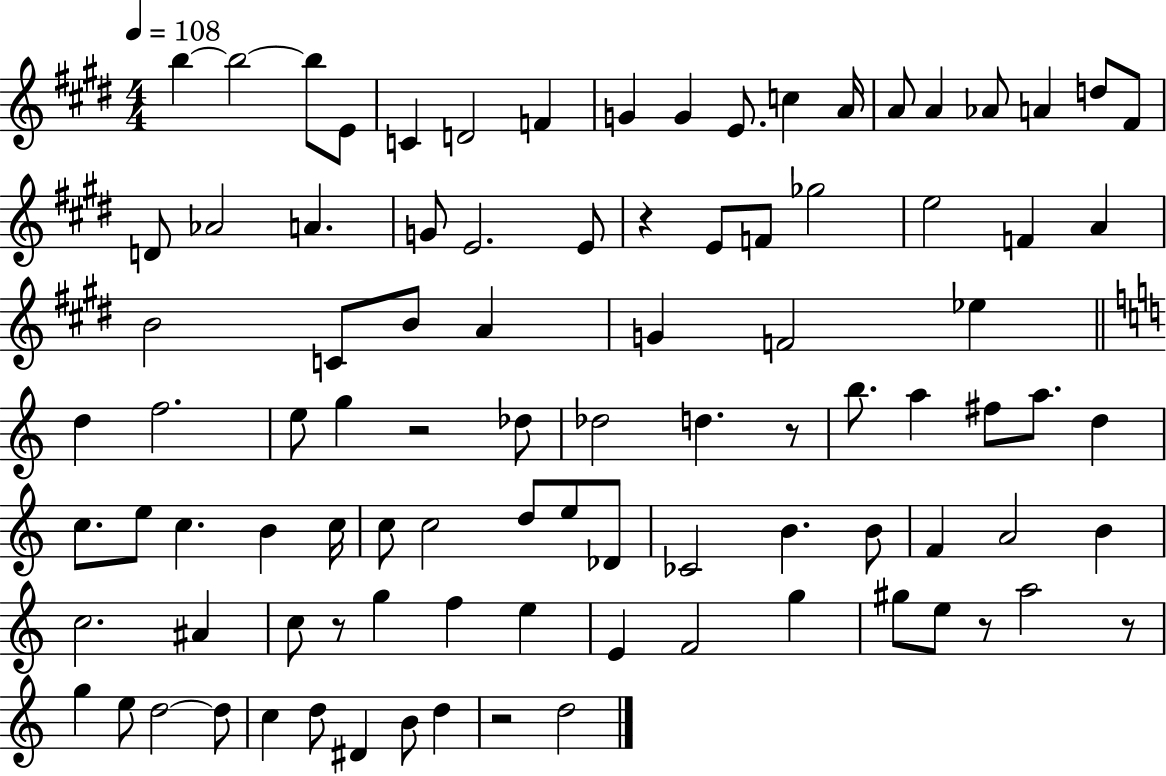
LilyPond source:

{
  \clef treble
  \numericTimeSignature
  \time 4/4
  \key e \major
  \tempo 4 = 108
  b''4~ b''2~ b''8 e'8 | c'4 d'2 f'4 | g'4 g'4 e'8. c''4 a'16 | a'8 a'4 aes'8 a'4 d''8 fis'8 | \break d'8 aes'2 a'4. | g'8 e'2. e'8 | r4 e'8 f'8 ges''2 | e''2 f'4 a'4 | \break b'2 c'8 b'8 a'4 | g'4 f'2 ees''4 | \bar "||" \break \key a \minor d''4 f''2. | e''8 g''4 r2 des''8 | des''2 d''4. r8 | b''8. a''4 fis''8 a''8. d''4 | \break c''8. e''8 c''4. b'4 c''16 | c''8 c''2 d''8 e''8 des'8 | ces'2 b'4. b'8 | f'4 a'2 b'4 | \break c''2. ais'4 | c''8 r8 g''4 f''4 e''4 | e'4 f'2 g''4 | gis''8 e''8 r8 a''2 r8 | \break g''4 e''8 d''2~ d''8 | c''4 d''8 dis'4 b'8 d''4 | r2 d''2 | \bar "|."
}